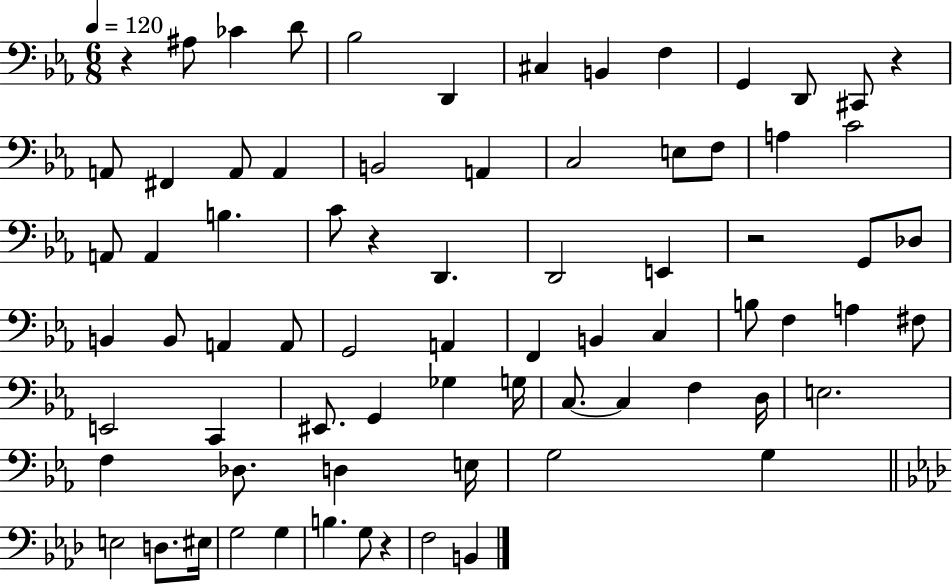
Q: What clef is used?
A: bass